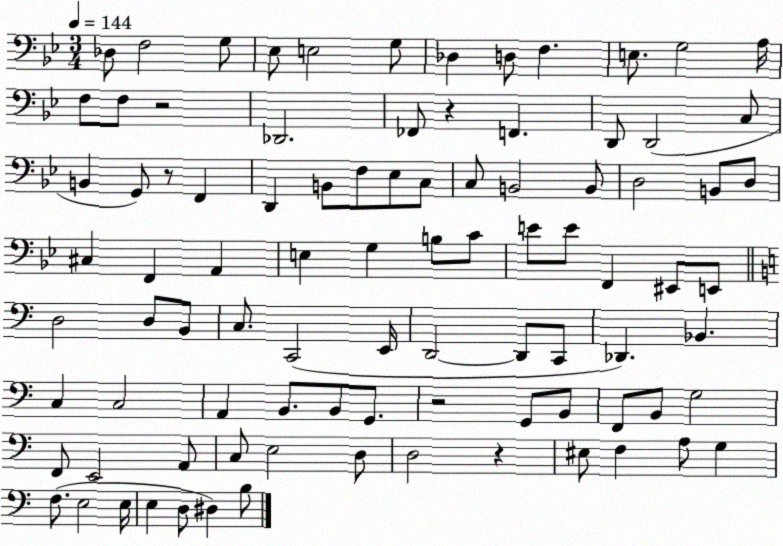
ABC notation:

X:1
T:
M:3/4
L:1/8
Q:1/4=144
K:Bb clef=bass
_D, F,4 G, | E, =E,4 G, | _D,2 =D, F,3 | =E,3/2 G,4 A,/2 |
F, F, z4 | _D,,6 | _F,, z2 =F,,3 | D,, (D,,4 C, |
=B,,2 G,,) z F,,2 | D,,2 =B,, F, E, C, | C, =B,,4 =B,, | D,4 =B,, D, |
^C,2 F,,2 A,,2 | =E,2 G,2 =B, C | =E =E F,,2 ^E,, =E,, ||
K:C clef=bass
D,4 D, B,, | C,3/2 (C,,4 E,,/2 | D,,4- D,, C,, | _D,,3) _B,,3 |
C,2 C,4 | A,,2 B,,3/2 B,, G,,3/2 | z4 G,, B,, | F,, B,, G,4 |
F,, E,,4 A,, | C, E,4 D, | D,4 z2 | ^E, F,2 A, G,2 |
(F,3/2 E,4 E,/2 | E,2 D, ^D,2) B, |]